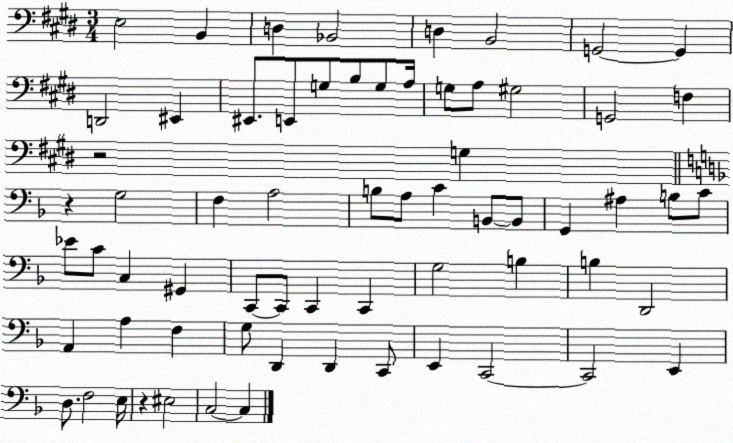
X:1
T:
M:3/4
L:1/8
K:E clef=bass
E,4 B,,2 | =D,2 _B,,4 | =D,2 B,,4 | =G,,4- =G,,2 |
=D,,4 ^E,,2 | ^E,,3/2 =E,, =G, B, =G, A,/2 | =G, A, ^G,4 | =G,,4 =F,2 |
z4 =G,2 ||
K:F clef=bass
z2 G,4 | F,2 A,4 | =B, A, C2 =B,,- =B,, | G,,2 ^A,2 =B, C |
_E C C,2 ^G,,2 | C,,- C,, C,,2 C,,2 | G,4 =B,2 | =B,2 D,,4 |
A,,2 A,2 F,2 | G, D,,2 D,,2 C,, | E,,2 C,,4- | C,,4 E,,2 |
D,3/2 F,4 E,/2 | z2 ^E,4 | C,4- C,2 |]